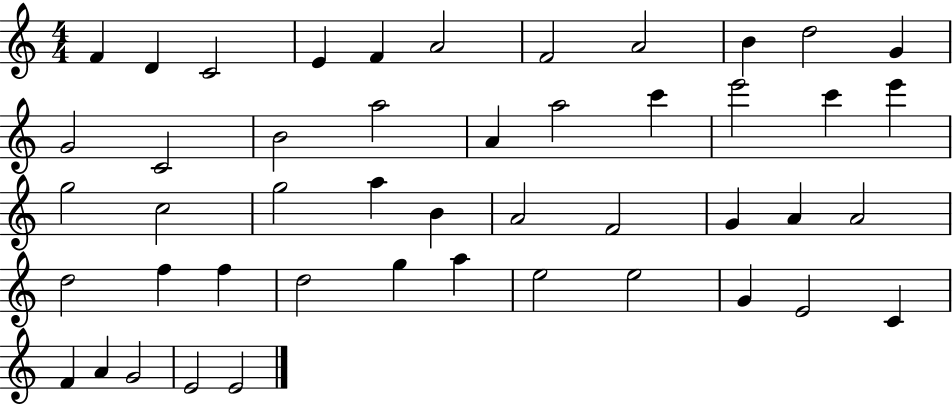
{
  \clef treble
  \numericTimeSignature
  \time 4/4
  \key c \major
  f'4 d'4 c'2 | e'4 f'4 a'2 | f'2 a'2 | b'4 d''2 g'4 | \break g'2 c'2 | b'2 a''2 | a'4 a''2 c'''4 | e'''2 c'''4 e'''4 | \break g''2 c''2 | g''2 a''4 b'4 | a'2 f'2 | g'4 a'4 a'2 | \break d''2 f''4 f''4 | d''2 g''4 a''4 | e''2 e''2 | g'4 e'2 c'4 | \break f'4 a'4 g'2 | e'2 e'2 | \bar "|."
}